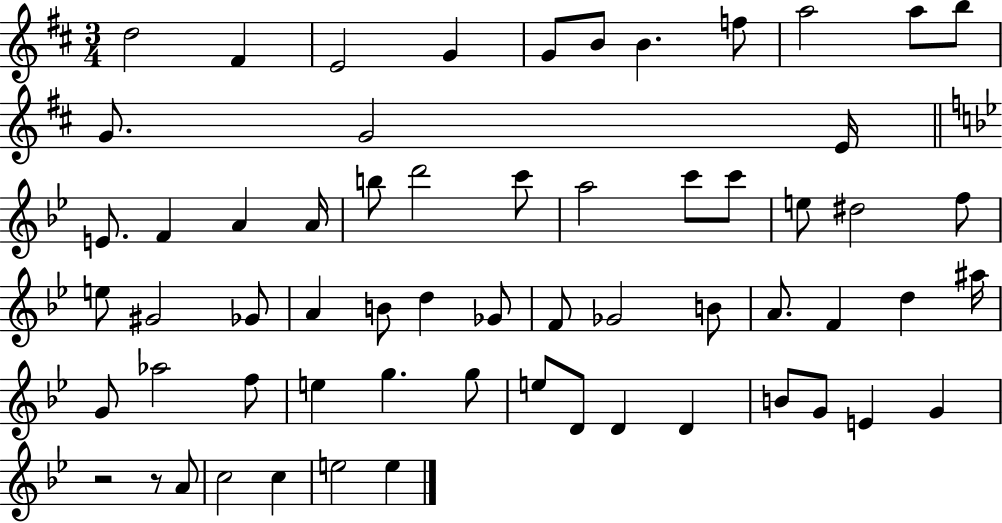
X:1
T:
M:3/4
L:1/8
K:D
d4 F2 | E4 G2 | G B B3 =f | a4 a b |
G3/2 G4 E/2 ||
K:Bb
=E3/2 F2 A2 A/2 | =b d'4 c' | a4 c' c' | =e ^d4 f |
=e ^G4 _G | A2 =B d2 _G | F _G4 =B | A3/2 F2 d2 ^a/2 |
G _a4 f | =e2 g3 g | =e D D2 D2 | =B G =E2 G2 |
z4 z A | c4 c2 | =e4 =e2 |]